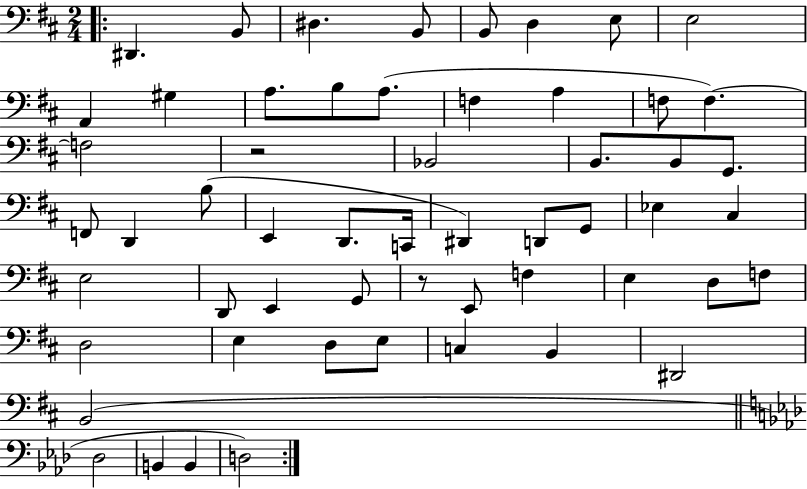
{
  \clef bass
  \numericTimeSignature
  \time 2/4
  \key d \major
  \repeat volta 2 { \bar ".|:" dis,4. b,8 | dis4. b,8 | b,8 d4 e8 | e2 | \break a,4 gis4 | a8. b8 a8.( | f4 a4 | f8 f4.~) | \break f2 | r2 | bes,2 | b,8. b,8 g,8. | \break f,8 d,4 b8( | e,4 d,8. c,16 | dis,4) d,8 g,8 | ees4 cis4 | \break e2 | d,8 e,4 g,8 | r8 e,8 f4 | e4 d8 f8 | \break d2 | e4 d8 e8 | c4 b,4 | dis,2 | \break b,2( | \bar "||" \break \key aes \major des2 | b,4 b,4 | d2) | }
}